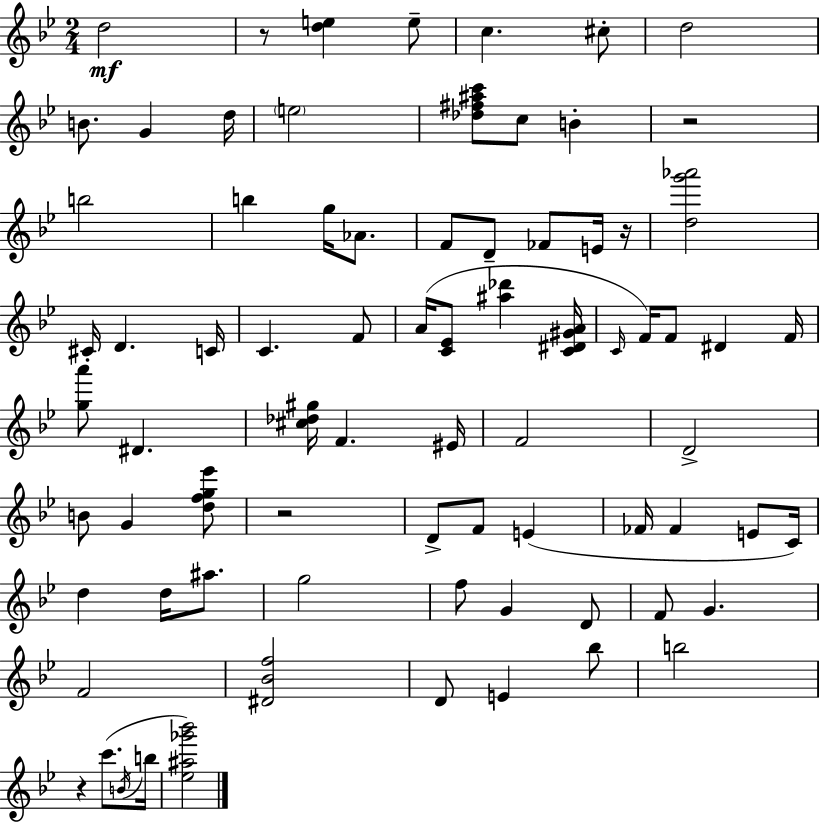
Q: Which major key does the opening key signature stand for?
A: Bb major